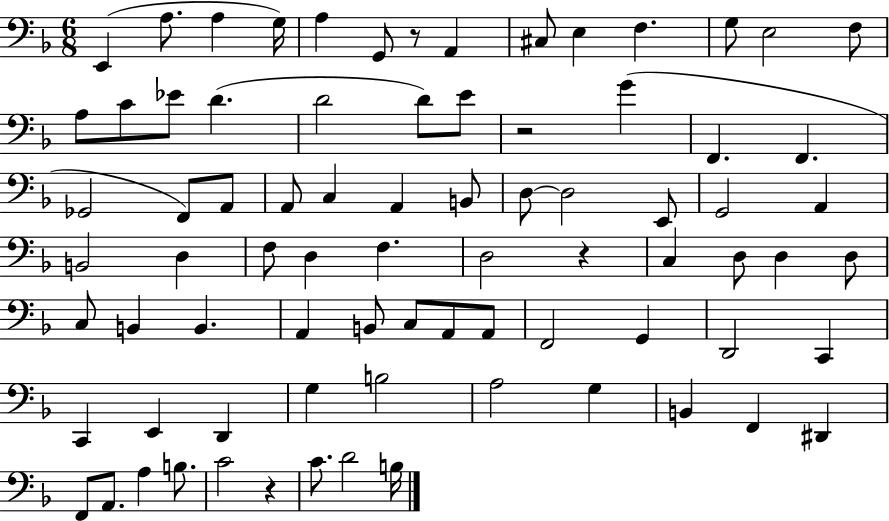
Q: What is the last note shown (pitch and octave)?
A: B3